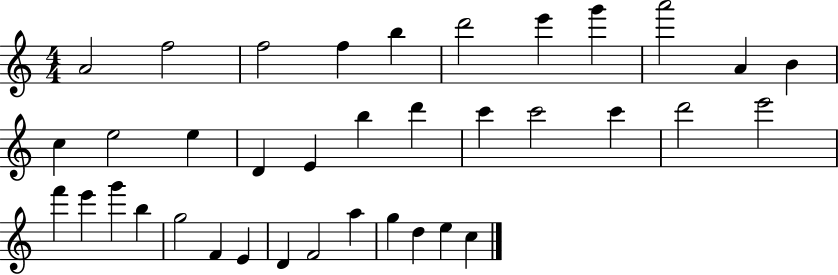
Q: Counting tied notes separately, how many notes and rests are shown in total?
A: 37